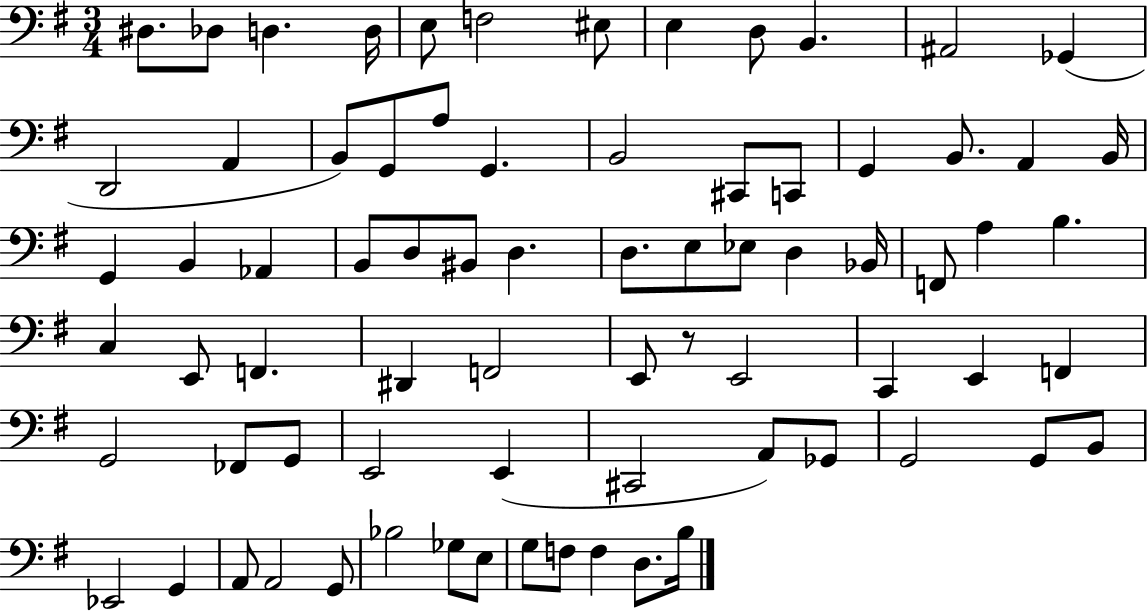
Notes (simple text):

D#3/e. Db3/e D3/q. D3/s E3/e F3/h E#3/e E3/q D3/e B2/q. A#2/h Gb2/q D2/h A2/q B2/e G2/e A3/e G2/q. B2/h C#2/e C2/e G2/q B2/e. A2/q B2/s G2/q B2/q Ab2/q B2/e D3/e B#2/e D3/q. D3/e. E3/e Eb3/e D3/q Bb2/s F2/e A3/q B3/q. C3/q E2/e F2/q. D#2/q F2/h E2/e R/e E2/h C2/q E2/q F2/q G2/h Fb2/e G2/e E2/h E2/q C#2/h A2/e Gb2/e G2/h G2/e B2/e Eb2/h G2/q A2/e A2/h G2/e Bb3/h Gb3/e E3/e G3/e F3/e F3/q D3/e. B3/s